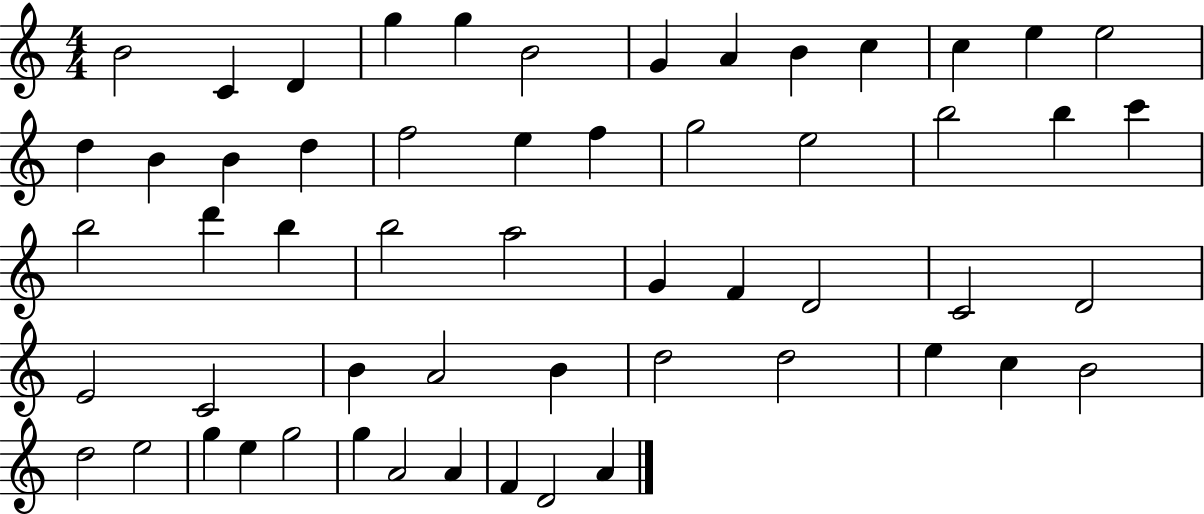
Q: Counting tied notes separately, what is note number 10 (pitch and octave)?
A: C5